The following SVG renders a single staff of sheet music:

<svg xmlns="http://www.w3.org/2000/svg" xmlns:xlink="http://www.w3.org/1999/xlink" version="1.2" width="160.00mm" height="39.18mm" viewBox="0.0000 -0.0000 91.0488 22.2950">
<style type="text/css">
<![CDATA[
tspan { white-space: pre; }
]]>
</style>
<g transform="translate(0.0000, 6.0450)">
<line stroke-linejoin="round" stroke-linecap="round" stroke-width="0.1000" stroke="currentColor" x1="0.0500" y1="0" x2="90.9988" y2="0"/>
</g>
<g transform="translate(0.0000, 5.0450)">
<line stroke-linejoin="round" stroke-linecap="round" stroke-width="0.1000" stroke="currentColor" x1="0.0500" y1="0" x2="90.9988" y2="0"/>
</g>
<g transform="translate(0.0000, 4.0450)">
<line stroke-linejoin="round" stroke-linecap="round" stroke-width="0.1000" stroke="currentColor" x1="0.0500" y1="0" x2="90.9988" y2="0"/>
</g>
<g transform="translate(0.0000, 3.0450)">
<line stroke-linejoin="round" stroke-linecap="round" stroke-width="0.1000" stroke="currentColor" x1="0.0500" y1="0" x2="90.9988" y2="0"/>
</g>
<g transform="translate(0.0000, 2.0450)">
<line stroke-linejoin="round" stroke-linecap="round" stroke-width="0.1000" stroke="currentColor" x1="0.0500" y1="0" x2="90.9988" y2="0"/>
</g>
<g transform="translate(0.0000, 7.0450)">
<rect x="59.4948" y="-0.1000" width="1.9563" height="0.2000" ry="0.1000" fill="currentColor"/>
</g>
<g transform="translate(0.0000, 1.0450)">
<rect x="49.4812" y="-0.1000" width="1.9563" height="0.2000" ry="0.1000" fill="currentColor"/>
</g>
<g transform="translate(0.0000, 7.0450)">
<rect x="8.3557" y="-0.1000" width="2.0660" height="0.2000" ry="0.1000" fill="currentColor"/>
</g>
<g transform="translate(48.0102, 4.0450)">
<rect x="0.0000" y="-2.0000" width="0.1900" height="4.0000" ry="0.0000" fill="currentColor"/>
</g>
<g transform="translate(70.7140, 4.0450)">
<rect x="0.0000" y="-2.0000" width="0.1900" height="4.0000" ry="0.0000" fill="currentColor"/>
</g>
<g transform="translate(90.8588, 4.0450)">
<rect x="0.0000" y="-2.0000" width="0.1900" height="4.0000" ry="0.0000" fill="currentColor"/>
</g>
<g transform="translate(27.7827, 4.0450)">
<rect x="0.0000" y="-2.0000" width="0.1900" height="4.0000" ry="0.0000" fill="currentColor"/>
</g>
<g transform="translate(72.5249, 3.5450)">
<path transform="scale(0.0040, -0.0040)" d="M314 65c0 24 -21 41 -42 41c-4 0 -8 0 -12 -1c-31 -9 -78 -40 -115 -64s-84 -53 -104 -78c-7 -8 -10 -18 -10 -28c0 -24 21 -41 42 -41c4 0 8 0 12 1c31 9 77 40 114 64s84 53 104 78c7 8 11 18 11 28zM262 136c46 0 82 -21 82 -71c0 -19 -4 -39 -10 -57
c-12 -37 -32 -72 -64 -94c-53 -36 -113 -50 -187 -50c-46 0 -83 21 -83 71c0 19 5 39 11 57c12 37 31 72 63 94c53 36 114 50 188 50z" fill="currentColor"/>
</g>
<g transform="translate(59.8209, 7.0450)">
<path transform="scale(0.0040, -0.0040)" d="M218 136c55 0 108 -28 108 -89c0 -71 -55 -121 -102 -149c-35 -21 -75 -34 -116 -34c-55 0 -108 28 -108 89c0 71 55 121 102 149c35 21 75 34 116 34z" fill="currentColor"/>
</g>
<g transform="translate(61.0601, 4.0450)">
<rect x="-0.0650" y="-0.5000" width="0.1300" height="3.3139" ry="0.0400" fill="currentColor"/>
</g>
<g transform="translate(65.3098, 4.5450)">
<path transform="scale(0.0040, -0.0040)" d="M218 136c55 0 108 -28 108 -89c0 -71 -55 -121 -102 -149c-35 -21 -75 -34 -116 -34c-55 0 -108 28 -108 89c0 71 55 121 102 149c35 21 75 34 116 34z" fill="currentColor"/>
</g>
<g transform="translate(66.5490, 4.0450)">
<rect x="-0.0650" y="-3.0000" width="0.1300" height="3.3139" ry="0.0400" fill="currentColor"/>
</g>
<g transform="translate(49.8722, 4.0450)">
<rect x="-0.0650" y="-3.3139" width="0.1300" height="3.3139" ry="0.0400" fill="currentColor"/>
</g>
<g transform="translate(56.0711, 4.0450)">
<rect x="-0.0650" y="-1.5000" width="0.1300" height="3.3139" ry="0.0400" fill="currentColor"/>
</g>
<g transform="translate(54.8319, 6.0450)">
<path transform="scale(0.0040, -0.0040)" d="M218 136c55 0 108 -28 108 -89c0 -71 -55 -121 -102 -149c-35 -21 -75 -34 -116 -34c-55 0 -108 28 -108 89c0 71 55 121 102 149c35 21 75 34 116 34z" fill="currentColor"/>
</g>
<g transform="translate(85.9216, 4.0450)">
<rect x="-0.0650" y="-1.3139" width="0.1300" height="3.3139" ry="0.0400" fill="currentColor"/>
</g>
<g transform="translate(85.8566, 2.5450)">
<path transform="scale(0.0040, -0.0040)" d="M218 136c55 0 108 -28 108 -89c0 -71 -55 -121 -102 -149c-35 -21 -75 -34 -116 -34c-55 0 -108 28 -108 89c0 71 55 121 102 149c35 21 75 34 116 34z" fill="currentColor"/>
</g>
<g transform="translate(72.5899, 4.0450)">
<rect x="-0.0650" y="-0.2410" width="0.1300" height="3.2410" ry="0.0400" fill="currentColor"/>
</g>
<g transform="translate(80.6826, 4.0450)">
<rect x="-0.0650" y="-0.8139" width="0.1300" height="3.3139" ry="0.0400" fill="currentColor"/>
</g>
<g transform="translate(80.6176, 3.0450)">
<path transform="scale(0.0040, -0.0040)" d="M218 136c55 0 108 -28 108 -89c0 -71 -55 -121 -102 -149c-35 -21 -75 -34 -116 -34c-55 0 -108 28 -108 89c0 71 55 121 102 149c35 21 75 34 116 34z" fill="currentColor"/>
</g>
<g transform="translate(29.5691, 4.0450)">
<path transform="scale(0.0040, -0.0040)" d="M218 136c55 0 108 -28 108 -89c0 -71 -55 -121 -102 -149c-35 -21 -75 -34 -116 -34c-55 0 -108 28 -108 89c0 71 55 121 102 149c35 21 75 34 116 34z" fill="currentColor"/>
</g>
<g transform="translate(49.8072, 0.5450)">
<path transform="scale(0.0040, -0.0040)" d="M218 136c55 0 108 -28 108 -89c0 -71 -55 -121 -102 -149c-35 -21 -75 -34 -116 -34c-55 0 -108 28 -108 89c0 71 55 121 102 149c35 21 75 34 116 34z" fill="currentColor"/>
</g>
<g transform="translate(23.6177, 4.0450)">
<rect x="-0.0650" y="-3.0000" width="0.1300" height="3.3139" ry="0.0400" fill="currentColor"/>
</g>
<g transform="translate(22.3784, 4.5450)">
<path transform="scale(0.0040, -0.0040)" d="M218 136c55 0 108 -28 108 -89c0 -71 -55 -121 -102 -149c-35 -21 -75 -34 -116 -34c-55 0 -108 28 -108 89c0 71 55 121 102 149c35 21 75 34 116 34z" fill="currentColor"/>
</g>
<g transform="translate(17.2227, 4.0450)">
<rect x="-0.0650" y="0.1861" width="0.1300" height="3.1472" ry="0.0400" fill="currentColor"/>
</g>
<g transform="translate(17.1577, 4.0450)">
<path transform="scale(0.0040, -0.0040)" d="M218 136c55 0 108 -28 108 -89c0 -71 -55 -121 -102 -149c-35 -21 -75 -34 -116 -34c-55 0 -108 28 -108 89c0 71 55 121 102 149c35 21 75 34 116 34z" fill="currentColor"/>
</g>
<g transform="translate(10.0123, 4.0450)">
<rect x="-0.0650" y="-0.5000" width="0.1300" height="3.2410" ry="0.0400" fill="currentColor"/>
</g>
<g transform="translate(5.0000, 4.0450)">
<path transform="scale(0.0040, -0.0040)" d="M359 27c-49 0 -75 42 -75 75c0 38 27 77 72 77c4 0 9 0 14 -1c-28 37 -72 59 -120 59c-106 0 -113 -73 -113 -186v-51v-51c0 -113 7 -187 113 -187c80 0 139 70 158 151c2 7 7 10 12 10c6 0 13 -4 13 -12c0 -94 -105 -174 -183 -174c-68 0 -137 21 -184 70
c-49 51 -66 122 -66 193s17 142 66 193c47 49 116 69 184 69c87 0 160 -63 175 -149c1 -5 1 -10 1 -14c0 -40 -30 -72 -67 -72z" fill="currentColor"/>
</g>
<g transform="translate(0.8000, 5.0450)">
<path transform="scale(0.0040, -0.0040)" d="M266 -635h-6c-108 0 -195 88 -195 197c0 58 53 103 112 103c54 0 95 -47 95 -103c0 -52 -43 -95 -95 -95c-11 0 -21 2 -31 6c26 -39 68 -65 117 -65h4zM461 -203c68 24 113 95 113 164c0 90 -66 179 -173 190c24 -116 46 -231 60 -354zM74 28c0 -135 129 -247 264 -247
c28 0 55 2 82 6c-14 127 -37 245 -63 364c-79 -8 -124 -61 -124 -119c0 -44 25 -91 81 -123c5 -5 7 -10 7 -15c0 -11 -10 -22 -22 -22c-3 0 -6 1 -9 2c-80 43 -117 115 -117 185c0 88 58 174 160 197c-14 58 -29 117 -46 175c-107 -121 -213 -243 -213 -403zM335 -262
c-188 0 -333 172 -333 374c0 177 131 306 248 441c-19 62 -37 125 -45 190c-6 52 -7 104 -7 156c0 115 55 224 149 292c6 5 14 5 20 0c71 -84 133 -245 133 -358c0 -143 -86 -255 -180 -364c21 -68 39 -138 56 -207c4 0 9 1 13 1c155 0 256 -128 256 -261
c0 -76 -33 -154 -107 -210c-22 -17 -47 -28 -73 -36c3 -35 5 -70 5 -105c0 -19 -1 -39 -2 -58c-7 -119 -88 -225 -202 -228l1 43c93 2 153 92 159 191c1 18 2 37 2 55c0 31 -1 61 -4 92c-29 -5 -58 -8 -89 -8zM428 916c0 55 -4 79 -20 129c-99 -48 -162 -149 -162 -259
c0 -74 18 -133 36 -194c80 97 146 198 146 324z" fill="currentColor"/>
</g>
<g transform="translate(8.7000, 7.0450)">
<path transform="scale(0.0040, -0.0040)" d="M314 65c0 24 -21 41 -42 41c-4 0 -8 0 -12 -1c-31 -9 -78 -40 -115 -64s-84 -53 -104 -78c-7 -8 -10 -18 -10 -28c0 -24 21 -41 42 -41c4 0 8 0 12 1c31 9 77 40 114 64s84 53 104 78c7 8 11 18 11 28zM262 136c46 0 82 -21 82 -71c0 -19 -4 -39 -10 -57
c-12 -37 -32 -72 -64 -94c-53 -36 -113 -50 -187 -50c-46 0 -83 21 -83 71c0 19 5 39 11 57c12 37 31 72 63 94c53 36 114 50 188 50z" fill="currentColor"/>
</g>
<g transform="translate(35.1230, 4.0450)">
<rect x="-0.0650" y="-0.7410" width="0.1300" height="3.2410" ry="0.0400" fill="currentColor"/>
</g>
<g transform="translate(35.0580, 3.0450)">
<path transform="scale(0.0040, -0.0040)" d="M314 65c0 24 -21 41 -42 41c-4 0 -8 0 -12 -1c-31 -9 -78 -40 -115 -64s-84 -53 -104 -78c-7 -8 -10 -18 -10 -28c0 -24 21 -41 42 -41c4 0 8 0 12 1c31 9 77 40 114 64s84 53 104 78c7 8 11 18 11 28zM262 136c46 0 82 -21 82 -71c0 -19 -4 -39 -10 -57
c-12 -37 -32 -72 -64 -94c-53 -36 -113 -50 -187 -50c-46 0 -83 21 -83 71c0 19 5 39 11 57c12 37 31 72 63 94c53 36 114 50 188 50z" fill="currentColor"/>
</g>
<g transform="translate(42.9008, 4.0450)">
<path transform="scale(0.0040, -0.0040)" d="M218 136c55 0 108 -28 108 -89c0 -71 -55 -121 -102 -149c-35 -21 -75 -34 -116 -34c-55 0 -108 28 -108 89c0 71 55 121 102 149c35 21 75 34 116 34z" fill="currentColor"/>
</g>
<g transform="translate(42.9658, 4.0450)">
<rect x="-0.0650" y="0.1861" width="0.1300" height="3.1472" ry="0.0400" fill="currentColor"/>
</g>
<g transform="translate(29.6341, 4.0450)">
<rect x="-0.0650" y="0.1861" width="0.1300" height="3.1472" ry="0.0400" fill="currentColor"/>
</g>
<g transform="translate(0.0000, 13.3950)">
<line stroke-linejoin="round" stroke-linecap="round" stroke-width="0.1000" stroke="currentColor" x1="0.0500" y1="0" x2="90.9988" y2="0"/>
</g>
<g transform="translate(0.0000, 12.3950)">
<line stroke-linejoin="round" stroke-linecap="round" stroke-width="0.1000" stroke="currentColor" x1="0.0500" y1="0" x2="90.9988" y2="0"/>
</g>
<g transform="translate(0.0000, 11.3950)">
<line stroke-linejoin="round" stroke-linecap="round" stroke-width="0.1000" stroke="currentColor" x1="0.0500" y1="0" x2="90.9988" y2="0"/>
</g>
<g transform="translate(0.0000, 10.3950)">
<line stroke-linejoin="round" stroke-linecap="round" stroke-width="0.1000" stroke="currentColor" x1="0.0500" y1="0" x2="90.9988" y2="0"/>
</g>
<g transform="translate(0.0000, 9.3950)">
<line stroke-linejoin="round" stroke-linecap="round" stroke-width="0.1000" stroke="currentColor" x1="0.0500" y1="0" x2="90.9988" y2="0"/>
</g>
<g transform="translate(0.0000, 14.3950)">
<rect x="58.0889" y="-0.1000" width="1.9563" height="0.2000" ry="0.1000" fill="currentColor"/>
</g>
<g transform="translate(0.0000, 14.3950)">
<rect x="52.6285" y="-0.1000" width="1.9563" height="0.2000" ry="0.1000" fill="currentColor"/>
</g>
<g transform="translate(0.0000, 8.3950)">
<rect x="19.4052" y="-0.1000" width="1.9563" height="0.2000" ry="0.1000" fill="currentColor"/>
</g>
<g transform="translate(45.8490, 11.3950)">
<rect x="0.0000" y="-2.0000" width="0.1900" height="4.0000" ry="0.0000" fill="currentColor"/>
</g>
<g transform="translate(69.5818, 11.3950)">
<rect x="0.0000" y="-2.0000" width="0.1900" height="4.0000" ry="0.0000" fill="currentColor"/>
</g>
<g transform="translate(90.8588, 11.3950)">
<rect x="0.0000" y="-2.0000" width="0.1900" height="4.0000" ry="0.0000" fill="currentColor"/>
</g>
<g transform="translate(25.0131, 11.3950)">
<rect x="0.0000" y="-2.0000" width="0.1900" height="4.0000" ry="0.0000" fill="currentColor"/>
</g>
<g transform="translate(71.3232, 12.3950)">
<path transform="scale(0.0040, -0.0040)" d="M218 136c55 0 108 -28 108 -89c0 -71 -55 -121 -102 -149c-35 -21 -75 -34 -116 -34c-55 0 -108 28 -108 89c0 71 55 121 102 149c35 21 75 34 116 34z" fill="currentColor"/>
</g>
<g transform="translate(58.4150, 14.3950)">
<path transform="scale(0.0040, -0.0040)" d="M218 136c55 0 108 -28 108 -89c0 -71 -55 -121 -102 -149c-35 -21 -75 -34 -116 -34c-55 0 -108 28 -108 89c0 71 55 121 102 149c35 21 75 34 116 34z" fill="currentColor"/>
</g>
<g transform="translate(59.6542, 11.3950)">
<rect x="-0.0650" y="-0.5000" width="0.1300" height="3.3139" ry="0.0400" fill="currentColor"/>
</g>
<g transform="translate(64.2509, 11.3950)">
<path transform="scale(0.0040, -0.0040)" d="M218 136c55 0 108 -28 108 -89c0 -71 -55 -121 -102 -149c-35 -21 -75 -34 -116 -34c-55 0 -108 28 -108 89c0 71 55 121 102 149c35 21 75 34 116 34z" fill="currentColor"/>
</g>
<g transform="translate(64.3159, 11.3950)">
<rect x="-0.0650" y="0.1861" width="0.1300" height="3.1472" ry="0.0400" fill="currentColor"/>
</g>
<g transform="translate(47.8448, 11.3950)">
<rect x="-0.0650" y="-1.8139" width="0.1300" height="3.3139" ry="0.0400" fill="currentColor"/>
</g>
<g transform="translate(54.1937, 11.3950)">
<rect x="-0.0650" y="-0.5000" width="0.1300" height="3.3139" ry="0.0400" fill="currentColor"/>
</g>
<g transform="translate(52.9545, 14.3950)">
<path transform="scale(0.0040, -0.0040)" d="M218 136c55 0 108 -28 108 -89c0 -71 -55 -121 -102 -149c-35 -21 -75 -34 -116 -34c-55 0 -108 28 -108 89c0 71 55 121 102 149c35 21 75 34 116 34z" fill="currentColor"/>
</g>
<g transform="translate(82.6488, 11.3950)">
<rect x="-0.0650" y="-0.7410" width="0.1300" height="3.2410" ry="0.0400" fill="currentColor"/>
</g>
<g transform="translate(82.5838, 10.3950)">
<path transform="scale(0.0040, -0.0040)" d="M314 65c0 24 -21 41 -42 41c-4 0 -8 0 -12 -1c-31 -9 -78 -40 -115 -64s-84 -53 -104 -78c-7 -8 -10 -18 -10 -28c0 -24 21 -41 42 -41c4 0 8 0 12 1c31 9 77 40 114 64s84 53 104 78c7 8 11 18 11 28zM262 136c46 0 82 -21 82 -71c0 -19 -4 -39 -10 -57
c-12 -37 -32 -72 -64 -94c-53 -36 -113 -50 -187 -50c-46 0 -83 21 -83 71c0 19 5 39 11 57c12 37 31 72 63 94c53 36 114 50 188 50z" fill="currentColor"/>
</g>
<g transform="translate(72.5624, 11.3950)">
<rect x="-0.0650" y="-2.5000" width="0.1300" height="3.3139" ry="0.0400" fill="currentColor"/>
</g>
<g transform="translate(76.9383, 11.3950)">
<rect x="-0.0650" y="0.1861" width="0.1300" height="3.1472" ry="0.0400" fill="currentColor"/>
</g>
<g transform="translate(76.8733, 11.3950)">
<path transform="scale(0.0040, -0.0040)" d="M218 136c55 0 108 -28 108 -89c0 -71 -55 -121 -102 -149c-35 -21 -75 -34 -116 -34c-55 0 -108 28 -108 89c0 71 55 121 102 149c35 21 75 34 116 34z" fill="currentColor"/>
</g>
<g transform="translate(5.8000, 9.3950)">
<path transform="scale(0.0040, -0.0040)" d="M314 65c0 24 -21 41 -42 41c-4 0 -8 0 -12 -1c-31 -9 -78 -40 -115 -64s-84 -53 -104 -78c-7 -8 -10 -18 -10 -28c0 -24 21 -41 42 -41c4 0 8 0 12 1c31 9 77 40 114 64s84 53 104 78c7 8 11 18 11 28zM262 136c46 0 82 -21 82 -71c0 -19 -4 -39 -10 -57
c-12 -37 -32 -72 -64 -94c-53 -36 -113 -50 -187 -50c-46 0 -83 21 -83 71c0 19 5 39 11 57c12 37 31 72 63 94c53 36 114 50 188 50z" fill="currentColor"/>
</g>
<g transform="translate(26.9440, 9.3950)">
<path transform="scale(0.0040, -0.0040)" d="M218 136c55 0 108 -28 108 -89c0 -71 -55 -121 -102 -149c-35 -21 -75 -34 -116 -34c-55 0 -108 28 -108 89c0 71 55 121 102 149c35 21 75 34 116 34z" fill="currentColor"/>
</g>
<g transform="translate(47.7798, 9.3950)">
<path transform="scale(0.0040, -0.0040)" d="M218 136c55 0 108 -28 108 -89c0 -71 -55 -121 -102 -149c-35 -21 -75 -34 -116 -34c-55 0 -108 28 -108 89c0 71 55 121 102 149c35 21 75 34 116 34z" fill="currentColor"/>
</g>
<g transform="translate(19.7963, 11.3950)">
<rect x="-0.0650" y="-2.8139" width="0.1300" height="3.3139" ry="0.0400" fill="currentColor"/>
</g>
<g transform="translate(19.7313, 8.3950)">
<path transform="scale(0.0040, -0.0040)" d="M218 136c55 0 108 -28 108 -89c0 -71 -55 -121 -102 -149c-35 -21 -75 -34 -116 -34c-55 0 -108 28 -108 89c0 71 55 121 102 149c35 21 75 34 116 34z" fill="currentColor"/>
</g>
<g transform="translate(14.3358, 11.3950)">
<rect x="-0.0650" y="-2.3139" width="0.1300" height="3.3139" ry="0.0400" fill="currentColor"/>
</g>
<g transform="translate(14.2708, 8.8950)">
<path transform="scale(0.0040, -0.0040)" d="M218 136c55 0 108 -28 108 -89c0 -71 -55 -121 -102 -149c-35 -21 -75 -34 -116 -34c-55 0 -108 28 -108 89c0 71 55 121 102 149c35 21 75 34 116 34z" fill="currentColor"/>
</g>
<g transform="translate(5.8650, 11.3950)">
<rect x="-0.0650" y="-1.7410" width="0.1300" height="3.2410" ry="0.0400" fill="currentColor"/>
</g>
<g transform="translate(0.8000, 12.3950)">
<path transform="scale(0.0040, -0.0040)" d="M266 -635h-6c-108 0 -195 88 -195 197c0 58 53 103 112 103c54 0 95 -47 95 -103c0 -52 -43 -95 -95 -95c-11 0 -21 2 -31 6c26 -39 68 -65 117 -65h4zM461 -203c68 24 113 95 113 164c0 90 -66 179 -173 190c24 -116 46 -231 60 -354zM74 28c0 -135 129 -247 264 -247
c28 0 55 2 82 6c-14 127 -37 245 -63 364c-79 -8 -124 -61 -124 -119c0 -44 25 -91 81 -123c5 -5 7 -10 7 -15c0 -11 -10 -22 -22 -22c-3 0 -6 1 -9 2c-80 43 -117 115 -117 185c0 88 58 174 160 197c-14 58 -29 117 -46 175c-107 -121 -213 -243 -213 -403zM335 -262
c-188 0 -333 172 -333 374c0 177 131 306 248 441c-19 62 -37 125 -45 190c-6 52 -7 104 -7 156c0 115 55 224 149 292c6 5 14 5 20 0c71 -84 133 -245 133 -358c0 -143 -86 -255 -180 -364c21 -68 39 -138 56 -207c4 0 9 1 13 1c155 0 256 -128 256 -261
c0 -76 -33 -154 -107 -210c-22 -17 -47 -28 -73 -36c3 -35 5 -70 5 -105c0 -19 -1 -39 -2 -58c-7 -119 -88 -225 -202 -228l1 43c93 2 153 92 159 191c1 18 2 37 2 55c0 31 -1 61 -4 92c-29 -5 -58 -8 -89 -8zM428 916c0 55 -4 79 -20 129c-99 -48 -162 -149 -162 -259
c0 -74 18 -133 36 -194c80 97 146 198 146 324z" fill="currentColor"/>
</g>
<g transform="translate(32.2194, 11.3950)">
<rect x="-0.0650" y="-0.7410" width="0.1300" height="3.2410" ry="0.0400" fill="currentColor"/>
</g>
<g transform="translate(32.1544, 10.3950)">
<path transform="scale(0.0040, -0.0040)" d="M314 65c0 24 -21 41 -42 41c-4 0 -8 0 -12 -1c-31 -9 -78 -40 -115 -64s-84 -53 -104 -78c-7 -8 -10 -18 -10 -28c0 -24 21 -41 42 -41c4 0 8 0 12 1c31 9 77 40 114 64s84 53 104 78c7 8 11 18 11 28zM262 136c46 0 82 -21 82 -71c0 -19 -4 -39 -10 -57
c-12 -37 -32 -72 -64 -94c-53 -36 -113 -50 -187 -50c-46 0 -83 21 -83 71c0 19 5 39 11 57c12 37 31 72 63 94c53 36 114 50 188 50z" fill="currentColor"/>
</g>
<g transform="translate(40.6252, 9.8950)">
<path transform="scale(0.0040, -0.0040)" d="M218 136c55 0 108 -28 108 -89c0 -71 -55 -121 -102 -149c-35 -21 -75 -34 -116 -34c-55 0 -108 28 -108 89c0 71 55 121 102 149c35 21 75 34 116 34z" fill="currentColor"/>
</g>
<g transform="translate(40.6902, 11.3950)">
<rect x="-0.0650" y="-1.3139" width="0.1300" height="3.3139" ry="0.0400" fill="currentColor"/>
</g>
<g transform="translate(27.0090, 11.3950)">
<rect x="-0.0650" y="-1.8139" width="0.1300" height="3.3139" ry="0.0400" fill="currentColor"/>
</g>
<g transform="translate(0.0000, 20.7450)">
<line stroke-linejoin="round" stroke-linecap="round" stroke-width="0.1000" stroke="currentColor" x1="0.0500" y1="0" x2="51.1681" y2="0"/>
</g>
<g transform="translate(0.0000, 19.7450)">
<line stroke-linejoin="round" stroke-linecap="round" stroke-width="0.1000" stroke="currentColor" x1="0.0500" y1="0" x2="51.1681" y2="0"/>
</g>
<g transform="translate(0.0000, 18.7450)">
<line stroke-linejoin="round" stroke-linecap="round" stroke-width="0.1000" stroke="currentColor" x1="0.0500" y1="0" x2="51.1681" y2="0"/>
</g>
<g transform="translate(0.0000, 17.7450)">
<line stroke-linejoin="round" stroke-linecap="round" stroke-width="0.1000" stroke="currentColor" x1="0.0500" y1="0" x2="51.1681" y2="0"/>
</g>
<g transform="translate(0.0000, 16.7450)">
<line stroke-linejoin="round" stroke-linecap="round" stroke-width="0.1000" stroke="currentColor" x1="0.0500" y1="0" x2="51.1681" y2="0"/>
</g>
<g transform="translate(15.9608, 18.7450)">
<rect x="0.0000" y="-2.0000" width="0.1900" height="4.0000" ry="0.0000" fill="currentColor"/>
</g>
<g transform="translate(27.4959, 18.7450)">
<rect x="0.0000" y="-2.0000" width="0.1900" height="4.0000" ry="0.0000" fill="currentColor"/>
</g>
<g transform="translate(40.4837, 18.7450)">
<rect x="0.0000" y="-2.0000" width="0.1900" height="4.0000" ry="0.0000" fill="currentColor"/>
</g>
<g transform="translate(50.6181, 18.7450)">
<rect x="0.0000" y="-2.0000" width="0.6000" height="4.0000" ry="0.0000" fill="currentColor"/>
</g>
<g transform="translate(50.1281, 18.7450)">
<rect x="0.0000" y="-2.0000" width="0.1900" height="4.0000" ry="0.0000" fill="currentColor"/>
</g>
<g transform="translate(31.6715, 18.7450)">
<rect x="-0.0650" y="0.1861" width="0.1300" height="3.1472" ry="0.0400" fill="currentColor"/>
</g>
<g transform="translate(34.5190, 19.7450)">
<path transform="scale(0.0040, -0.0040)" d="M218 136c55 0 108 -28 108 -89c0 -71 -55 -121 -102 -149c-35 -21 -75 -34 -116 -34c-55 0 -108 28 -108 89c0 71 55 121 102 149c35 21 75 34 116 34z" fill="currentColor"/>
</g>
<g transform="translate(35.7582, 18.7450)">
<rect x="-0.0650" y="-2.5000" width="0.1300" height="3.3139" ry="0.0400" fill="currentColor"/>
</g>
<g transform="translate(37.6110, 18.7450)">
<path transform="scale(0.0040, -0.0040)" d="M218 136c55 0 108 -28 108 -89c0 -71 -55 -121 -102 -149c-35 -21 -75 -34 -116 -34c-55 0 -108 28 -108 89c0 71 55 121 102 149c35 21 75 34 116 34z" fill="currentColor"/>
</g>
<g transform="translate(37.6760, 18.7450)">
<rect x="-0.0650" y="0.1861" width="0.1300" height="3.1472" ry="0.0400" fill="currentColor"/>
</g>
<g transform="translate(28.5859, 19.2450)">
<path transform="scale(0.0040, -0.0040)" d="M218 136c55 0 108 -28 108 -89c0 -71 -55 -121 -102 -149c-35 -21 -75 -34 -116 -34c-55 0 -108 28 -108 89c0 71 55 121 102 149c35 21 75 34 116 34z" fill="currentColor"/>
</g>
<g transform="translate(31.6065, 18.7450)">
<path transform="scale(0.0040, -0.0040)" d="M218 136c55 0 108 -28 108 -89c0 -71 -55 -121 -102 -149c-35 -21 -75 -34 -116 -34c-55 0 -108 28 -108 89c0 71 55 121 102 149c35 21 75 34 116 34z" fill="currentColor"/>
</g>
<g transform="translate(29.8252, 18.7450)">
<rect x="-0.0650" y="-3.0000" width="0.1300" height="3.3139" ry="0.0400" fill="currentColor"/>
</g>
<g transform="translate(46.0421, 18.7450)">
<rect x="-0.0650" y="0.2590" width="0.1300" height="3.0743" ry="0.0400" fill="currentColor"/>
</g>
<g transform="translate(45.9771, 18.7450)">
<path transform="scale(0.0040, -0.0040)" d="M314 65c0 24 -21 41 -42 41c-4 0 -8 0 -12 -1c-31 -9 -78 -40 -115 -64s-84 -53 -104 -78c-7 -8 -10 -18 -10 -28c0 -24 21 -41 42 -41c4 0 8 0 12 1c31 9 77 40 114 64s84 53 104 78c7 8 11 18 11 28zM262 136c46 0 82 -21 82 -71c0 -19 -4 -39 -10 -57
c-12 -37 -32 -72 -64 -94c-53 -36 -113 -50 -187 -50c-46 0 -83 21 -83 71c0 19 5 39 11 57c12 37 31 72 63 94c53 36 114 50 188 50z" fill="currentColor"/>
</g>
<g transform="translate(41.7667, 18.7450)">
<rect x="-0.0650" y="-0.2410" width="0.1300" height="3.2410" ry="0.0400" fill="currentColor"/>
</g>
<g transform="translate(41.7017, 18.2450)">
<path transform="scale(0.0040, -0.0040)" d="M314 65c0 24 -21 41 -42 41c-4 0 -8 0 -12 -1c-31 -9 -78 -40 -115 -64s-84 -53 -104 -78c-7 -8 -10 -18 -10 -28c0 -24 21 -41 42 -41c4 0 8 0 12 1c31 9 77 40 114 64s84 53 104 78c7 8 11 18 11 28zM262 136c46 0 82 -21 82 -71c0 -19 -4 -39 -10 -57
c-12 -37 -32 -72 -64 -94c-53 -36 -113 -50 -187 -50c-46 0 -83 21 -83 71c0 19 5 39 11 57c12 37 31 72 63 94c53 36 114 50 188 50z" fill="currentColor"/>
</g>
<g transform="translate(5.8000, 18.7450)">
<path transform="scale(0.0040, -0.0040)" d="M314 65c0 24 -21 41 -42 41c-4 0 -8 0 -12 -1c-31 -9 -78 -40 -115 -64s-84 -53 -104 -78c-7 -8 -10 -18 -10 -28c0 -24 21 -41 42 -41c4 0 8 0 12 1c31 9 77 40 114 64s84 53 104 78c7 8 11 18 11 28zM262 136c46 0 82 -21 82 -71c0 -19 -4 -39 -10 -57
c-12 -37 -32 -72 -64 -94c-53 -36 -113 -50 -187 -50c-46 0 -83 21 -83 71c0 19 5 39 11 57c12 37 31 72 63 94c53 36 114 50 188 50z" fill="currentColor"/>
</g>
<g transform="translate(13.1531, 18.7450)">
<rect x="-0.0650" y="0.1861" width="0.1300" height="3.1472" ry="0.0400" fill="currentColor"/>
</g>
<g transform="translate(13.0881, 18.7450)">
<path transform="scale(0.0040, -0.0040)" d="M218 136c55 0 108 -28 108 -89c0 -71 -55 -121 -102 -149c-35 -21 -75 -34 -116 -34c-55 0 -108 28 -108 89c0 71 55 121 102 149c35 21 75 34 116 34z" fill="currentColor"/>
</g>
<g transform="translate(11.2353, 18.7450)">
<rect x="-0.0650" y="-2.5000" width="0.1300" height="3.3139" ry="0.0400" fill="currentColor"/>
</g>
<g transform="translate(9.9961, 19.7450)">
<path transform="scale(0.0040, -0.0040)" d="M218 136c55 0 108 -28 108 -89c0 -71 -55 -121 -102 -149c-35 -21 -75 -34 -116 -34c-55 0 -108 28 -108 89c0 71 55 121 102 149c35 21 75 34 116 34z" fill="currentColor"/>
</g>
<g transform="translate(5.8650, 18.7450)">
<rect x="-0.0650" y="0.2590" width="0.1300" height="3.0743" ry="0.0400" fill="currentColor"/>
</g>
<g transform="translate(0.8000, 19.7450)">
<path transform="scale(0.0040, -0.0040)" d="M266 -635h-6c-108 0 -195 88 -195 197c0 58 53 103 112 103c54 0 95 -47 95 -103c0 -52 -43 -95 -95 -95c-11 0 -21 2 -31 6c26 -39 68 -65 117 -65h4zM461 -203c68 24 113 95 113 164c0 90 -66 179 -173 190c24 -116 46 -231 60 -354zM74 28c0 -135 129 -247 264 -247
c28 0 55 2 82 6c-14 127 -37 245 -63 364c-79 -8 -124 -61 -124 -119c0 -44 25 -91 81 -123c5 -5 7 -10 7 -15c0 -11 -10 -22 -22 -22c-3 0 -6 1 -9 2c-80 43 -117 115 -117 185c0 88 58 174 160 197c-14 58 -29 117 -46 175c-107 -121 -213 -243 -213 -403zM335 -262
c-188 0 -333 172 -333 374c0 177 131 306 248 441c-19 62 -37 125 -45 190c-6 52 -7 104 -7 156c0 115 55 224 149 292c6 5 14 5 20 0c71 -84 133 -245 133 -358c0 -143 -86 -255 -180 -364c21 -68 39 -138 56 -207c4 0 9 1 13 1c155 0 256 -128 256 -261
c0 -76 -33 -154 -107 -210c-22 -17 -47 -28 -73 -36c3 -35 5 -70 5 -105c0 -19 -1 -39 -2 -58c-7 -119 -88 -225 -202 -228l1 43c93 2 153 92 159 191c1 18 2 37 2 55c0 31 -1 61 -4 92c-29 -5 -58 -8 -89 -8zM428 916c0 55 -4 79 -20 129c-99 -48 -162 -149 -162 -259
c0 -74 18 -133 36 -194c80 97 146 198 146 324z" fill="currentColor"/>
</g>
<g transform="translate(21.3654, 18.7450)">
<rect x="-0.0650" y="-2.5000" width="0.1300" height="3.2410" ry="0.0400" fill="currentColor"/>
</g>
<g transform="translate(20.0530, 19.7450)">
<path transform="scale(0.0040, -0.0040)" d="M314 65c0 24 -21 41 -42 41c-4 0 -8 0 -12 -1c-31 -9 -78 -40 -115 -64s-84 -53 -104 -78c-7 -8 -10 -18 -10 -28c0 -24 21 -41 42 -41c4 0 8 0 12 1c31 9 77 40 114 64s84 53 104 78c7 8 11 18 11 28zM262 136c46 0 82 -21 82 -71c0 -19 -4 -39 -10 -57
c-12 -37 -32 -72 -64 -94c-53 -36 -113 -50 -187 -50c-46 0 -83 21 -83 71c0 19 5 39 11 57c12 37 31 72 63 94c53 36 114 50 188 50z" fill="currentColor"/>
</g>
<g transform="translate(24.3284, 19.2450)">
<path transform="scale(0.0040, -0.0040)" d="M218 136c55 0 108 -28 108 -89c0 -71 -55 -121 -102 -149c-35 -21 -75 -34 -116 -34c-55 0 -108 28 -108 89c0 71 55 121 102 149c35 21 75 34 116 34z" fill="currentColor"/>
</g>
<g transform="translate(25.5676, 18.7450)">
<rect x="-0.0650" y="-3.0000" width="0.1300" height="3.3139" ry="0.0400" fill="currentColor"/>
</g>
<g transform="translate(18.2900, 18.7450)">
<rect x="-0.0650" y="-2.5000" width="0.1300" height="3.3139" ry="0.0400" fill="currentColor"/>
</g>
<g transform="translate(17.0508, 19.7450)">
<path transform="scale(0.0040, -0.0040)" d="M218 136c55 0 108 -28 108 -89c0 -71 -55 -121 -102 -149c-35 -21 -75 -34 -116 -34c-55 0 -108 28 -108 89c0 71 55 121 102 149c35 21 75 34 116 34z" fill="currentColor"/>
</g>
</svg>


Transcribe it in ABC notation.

X:1
T:
M:C
L:1/8
K:C
C4 B2 A2 | B2 d4 B2 | b2 E2 C2 A2 | c4 d2 e2 |
f4 g2 a2 | f2 d4 e2 | f2 C2 C2 B2 | G2 B2 d4 |
B4 G2 B2 | G2 G4 A2 | A2 B2 G2 B2 | c4 B4 |]